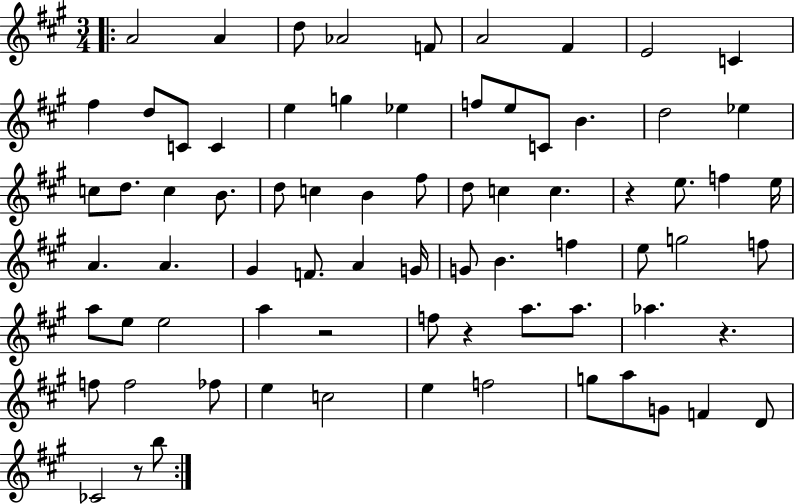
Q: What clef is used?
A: treble